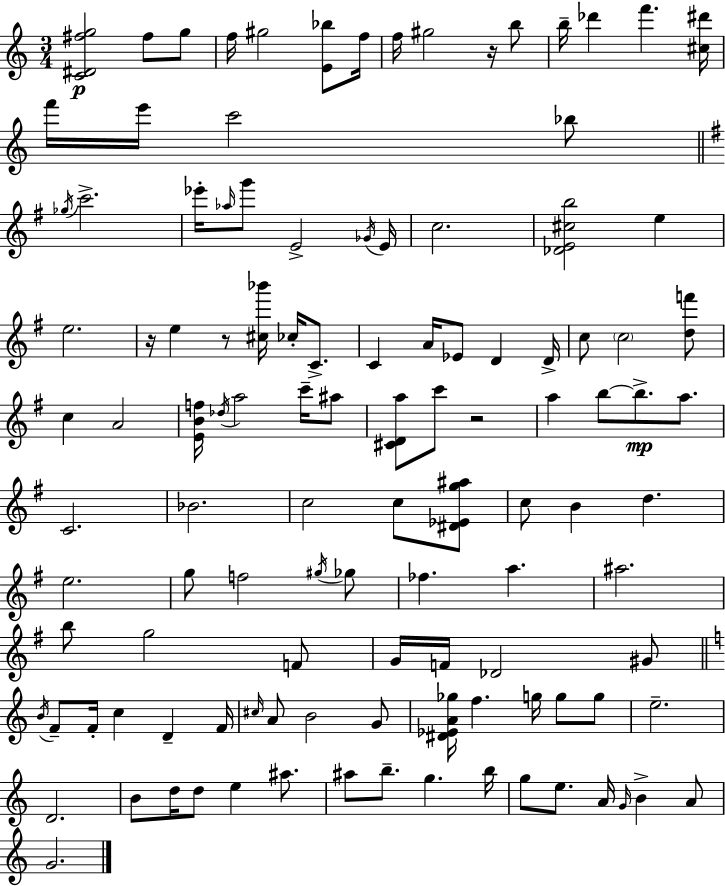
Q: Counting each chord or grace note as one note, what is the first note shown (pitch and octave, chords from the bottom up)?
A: [C4,D#4,F#5,G5]